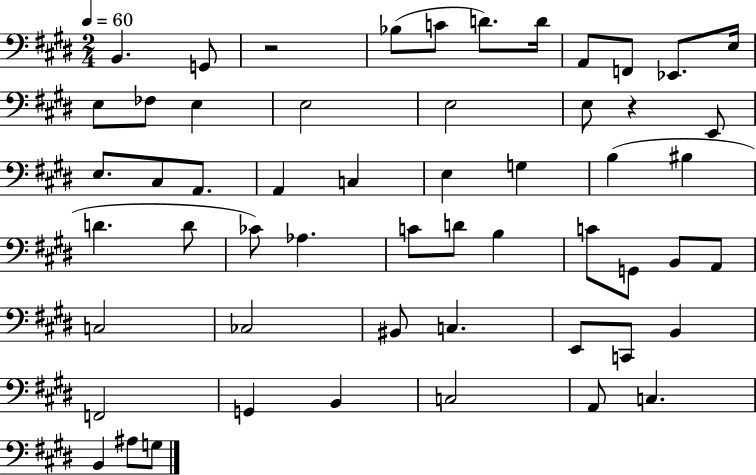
X:1
T:
M:2/4
L:1/8
Q:1/4=60
K:E clef=bass
B,,3 =G,, | z4 | (_B, =C =D3/2) =D/2 | A,, =F,, _E,,3/2 =E,/2 |
E, _F, E,2 | E,4 | E,4 | E, z2 E,, |
E,3/2 C, A,,3/2 | A,,2 =C,2 | E,2 =G,2 | (B,2 ^B,2 |
=D3 =D | _C) _A,3 | =C =D B,2 | =C =G,, B,, A,, |
=C,4 | _C,4 | ^B,, =C,3 | E,, =C,, B,,2 |
=F,,4 | =G,,2 B,,2 | =C,4 | A,, =C,3 |
B,,2 ^A, =G, |]